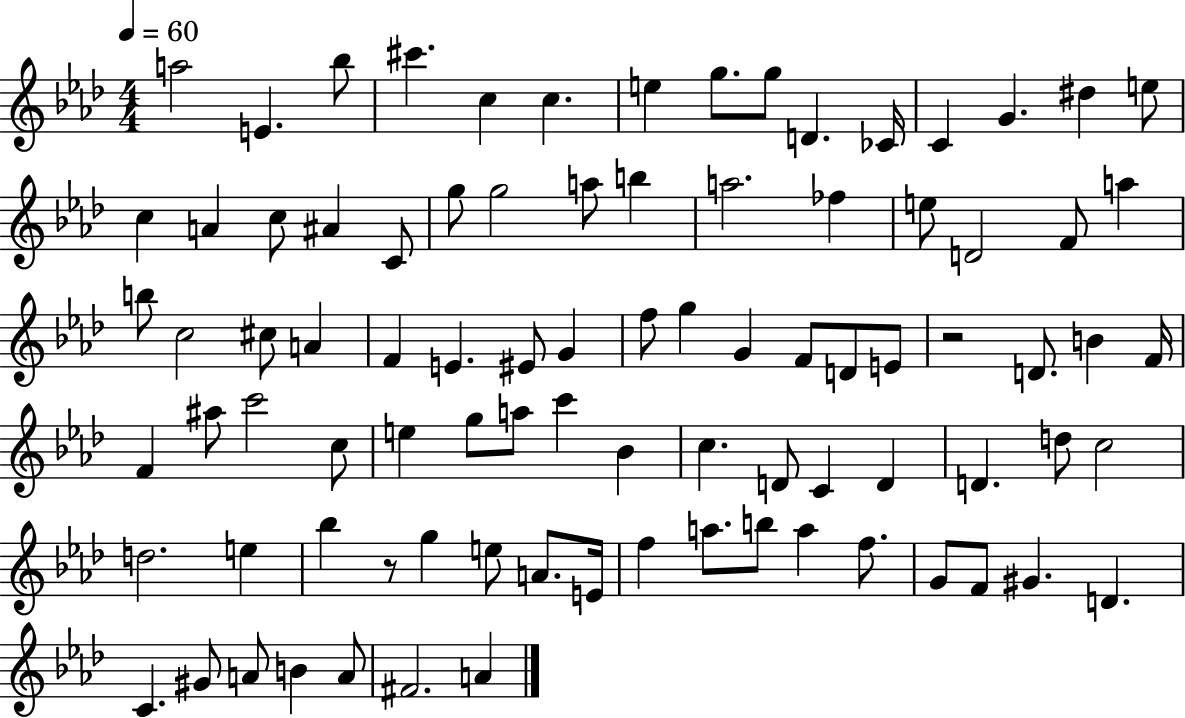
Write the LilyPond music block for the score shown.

{
  \clef treble
  \numericTimeSignature
  \time 4/4
  \key aes \major
  \tempo 4 = 60
  a''2 e'4. bes''8 | cis'''4. c''4 c''4. | e''4 g''8. g''8 d'4. ces'16 | c'4 g'4. dis''4 e''8 | \break c''4 a'4 c''8 ais'4 c'8 | g''8 g''2 a''8 b''4 | a''2. fes''4 | e''8 d'2 f'8 a''4 | \break b''8 c''2 cis''8 a'4 | f'4 e'4. eis'8 g'4 | f''8 g''4 g'4 f'8 d'8 e'8 | r2 d'8. b'4 f'16 | \break f'4 ais''8 c'''2 c''8 | e''4 g''8 a''8 c'''4 bes'4 | c''4. d'8 c'4 d'4 | d'4. d''8 c''2 | \break d''2. e''4 | bes''4 r8 g''4 e''8 a'8. e'16 | f''4 a''8. b''8 a''4 f''8. | g'8 f'8 gis'4. d'4. | \break c'4. gis'8 a'8 b'4 a'8 | fis'2. a'4 | \bar "|."
}